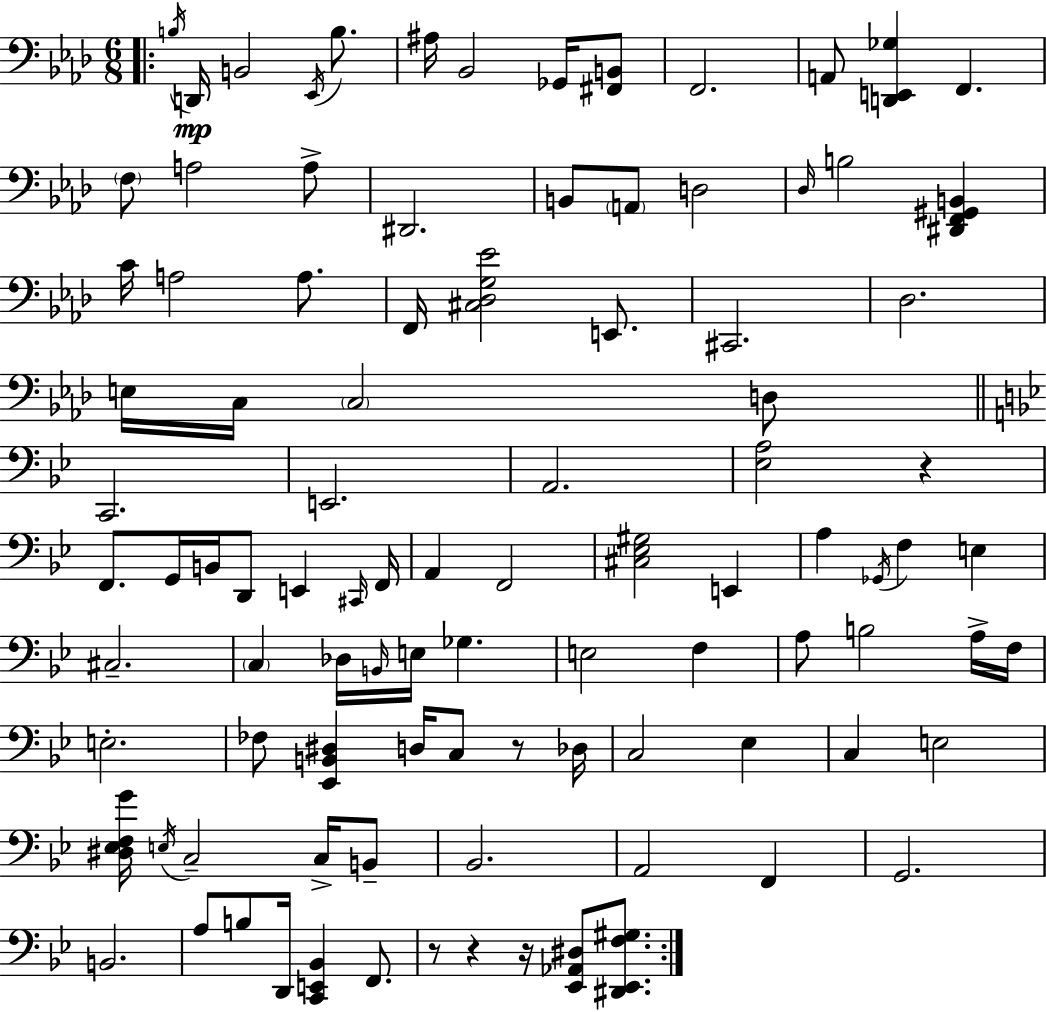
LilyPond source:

{
  \clef bass
  \numericTimeSignature
  \time 6/8
  \key aes \major
  \repeat volta 2 { \bar ".|:" \acciaccatura { b16 }\mp d,16 b,2 \acciaccatura { ees,16 } b8. | ais16 bes,2 ges,16 <fis, b,>8 | f,2. | a,8 <d, e, ges>4 f,4. | \break \parenthesize f8 a2 a8-> | dis,2. | b,8 \parenthesize a,8 d2 | \grace { des16 } b2 <dis, f, gis, b,>4 | \break c'16 a2 a8. | f,16 <cis des g ees'>2 e,8. | cis,2. | des2. | \break e16 c16 \parenthesize c2 d8 | \bar "||" \break \key bes \major c,2. | e,2. | a,2. | <ees a>2 r4 | \break f,8. g,16 b,16 d,8 e,4 \grace { cis,16 } f,16 | a,4 f,2 | <cis ees gis>2 e,4 | a4 \acciaccatura { ges,16 } f4 e4 | \break cis2.-- | \parenthesize c4 des16 \grace { b,16 } e16 ges4. | e2 f4 | a8 b2 a16-> f16 | \break e2.-. | fes8 <ees, b, dis>4 d16 c8 r8 des16 | c2 ees4 | c4 e2 | \break <dis ees f g'>16 \acciaccatura { e16 } c2-- c16-> b,8-- | bes,2. | a,2 f,4 | g,2. | \break b,2. | a8 b8 d,16 <c, e, bes,>4 f,8. | r8 r4 r16 <ees, aes, dis>8 <dis, ees, f gis>8. | }
}